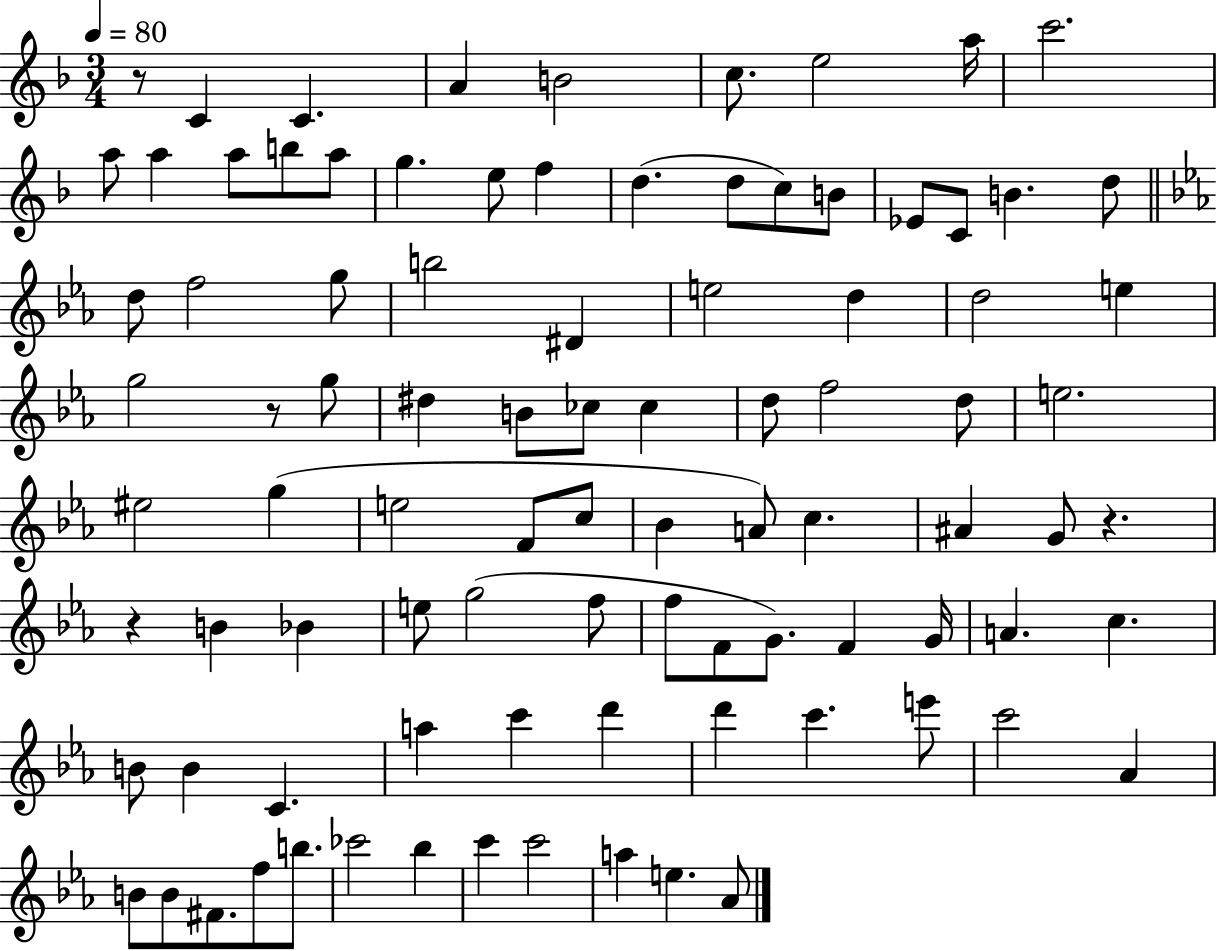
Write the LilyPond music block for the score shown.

{
  \clef treble
  \numericTimeSignature
  \time 3/4
  \key f \major
  \tempo 4 = 80
  r8 c'4 c'4. | a'4 b'2 | c''8. e''2 a''16 | c'''2. | \break a''8 a''4 a''8 b''8 a''8 | g''4. e''8 f''4 | d''4.( d''8 c''8) b'8 | ees'8 c'8 b'4. d''8 | \break \bar "||" \break \key ees \major d''8 f''2 g''8 | b''2 dis'4 | e''2 d''4 | d''2 e''4 | \break g''2 r8 g''8 | dis''4 b'8 ces''8 ces''4 | d''8 f''2 d''8 | e''2. | \break eis''2 g''4( | e''2 f'8 c''8 | bes'4 a'8) c''4. | ais'4 g'8 r4. | \break r4 b'4 bes'4 | e''8 g''2( f''8 | f''8 f'8 g'8.) f'4 g'16 | a'4. c''4. | \break b'8 b'4 c'4. | a''4 c'''4 d'''4 | d'''4 c'''4. e'''8 | c'''2 aes'4 | \break b'8 b'8 fis'8. f''8 b''8. | ces'''2 bes''4 | c'''4 c'''2 | a''4 e''4. aes'8 | \break \bar "|."
}